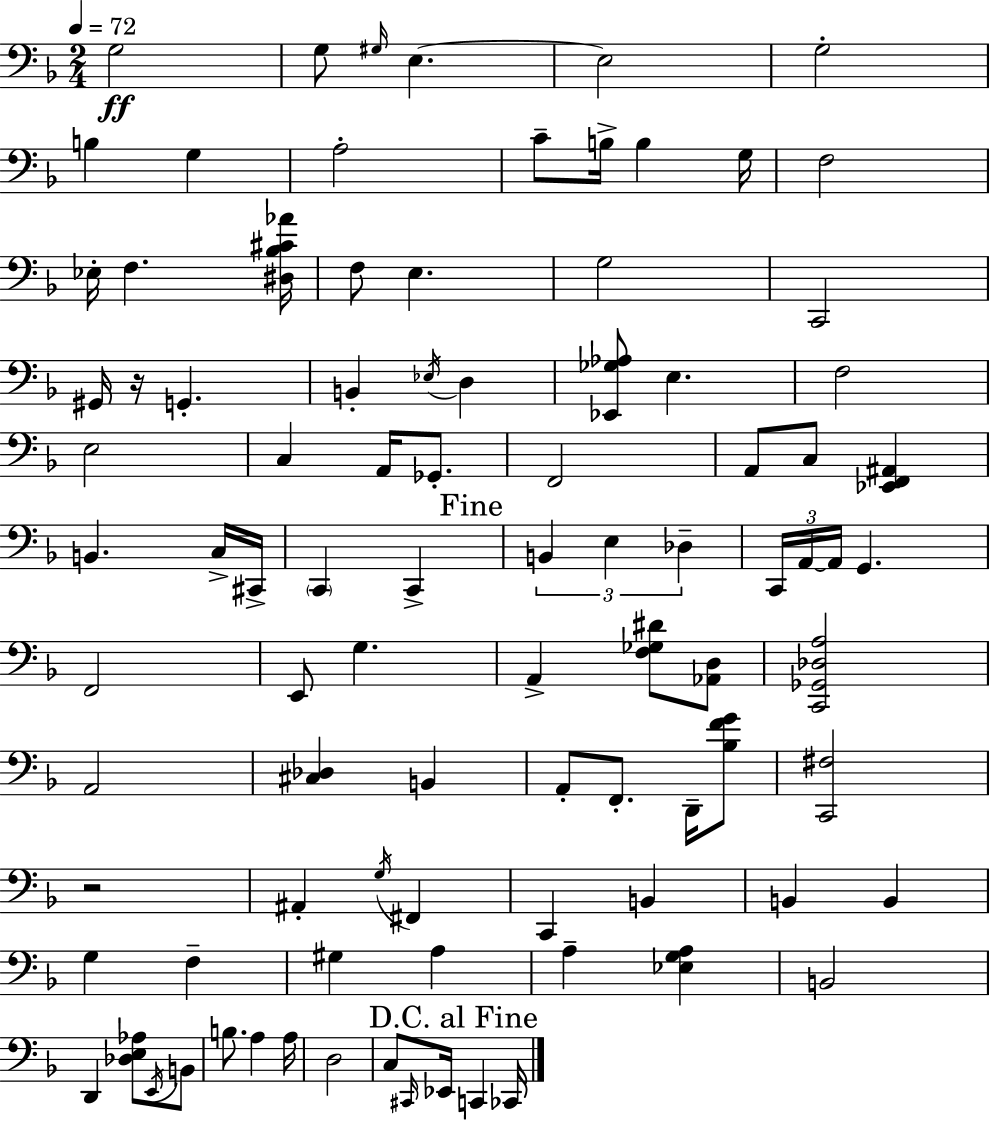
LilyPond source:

{
  \clef bass
  \numericTimeSignature
  \time 2/4
  \key f \major
  \tempo 4 = 72
  g2\ff | g8 \grace { gis16 } e4.~ | e2 | g2-. | \break b4 g4 | a2-. | c'8-- b16-> b4 g16 | f2 | \break ees16-. f4. <dis bes cis' aes'>16 | f8 e4. | g2 | c,2 | \break gis,16 r16 g,4.-. | b,4-. \acciaccatura { ees16 } d4 | <ees, ges aes>8 e4. | f2 | \break e2 | c4 a,16 ges,8.-. | f,2 | a,8 c8 <ees, f, ais,>4 | \break b,4. c16-> cis,16-> | \parenthesize c,4 c,4-> | \once \override Score.RehearsalMark.break-visibility = #begin-of-line-invisible \once \override Score.RehearsalMark.self-alignment-X = #RIGHT \mark "Fine" \tuplet 3/2 { b,4 e4 des4-- } | \tuplet 3/2 { c,16 a,16~ a,16 } g,4. | \break f,2 | e,8 g4. | a,4-> <f ges dis'>8 <aes, d>8 | <c, ges, des a>2 | \break a,2 | <cis des>4 b,4 | a,8-. f,8.-. d,16-- <bes f' g'>8 | <c, fis>2 | \break r2 | ais,4-. \acciaccatura { g16 } fis,4 | c,4 b,4 | b,4 b,4 | \break g4 f4-- | gis4 a4 | a4-- <ees g a>4 | b,2 | \break d,4 <des e aes>8 \acciaccatura { e,16 } b,8 | b8. a4 a16 | d2 | c8 \grace { cis,16 } ees,16 c,4 ces,16 | \break \once \override Score.RehearsalMark.break-visibility = #begin-of-line-invisible \once \override Score.RehearsalMark.self-alignment-X = #RIGHT \mark "D.C. al Fine" \bar "|."
}